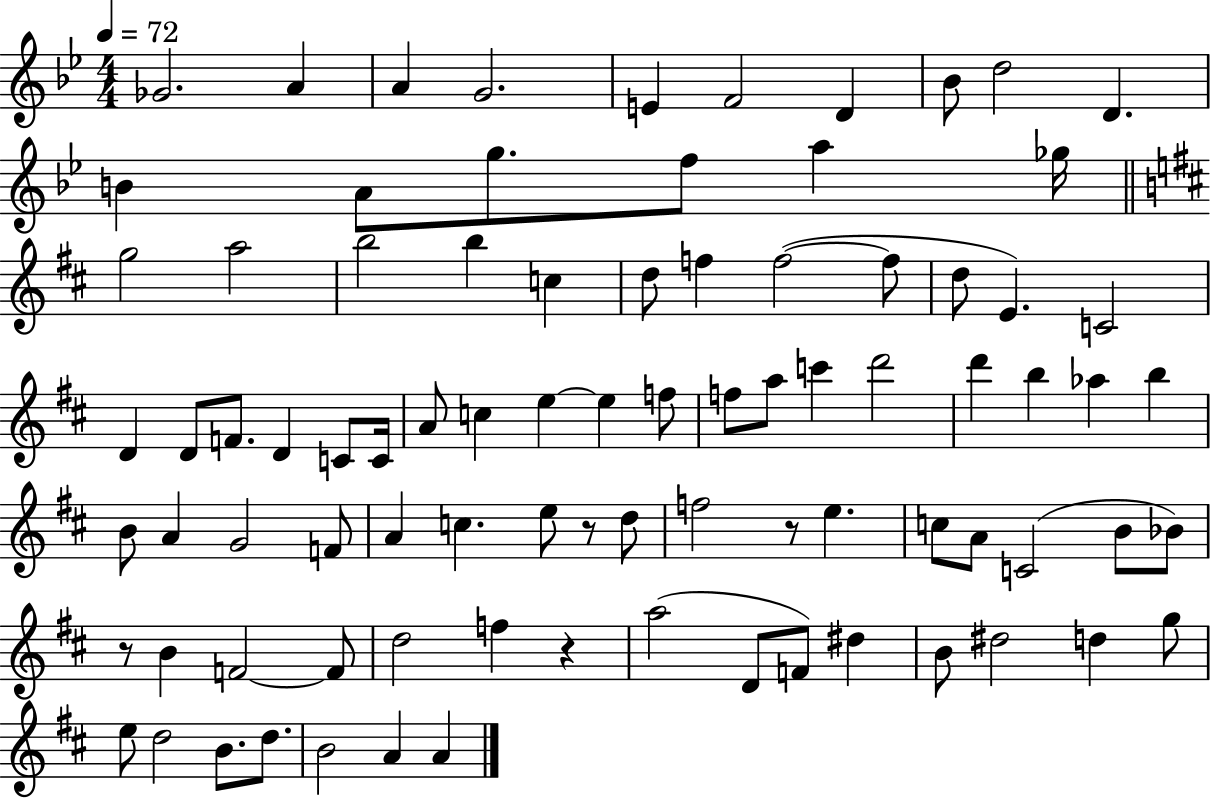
Gb4/h. A4/q A4/q G4/h. E4/q F4/h D4/q Bb4/e D5/h D4/q. B4/q A4/e G5/e. F5/e A5/q Gb5/s G5/h A5/h B5/h B5/q C5/q D5/e F5/q F5/h F5/e D5/e E4/q. C4/h D4/q D4/e F4/e. D4/q C4/e C4/s A4/e C5/q E5/q E5/q F5/e F5/e A5/e C6/q D6/h D6/q B5/q Ab5/q B5/q B4/e A4/q G4/h F4/e A4/q C5/q. E5/e R/e D5/e F5/h R/e E5/q. C5/e A4/e C4/h B4/e Bb4/e R/e B4/q F4/h F4/e D5/h F5/q R/q A5/h D4/e F4/e D#5/q B4/e D#5/h D5/q G5/e E5/e D5/h B4/e. D5/e. B4/h A4/q A4/q